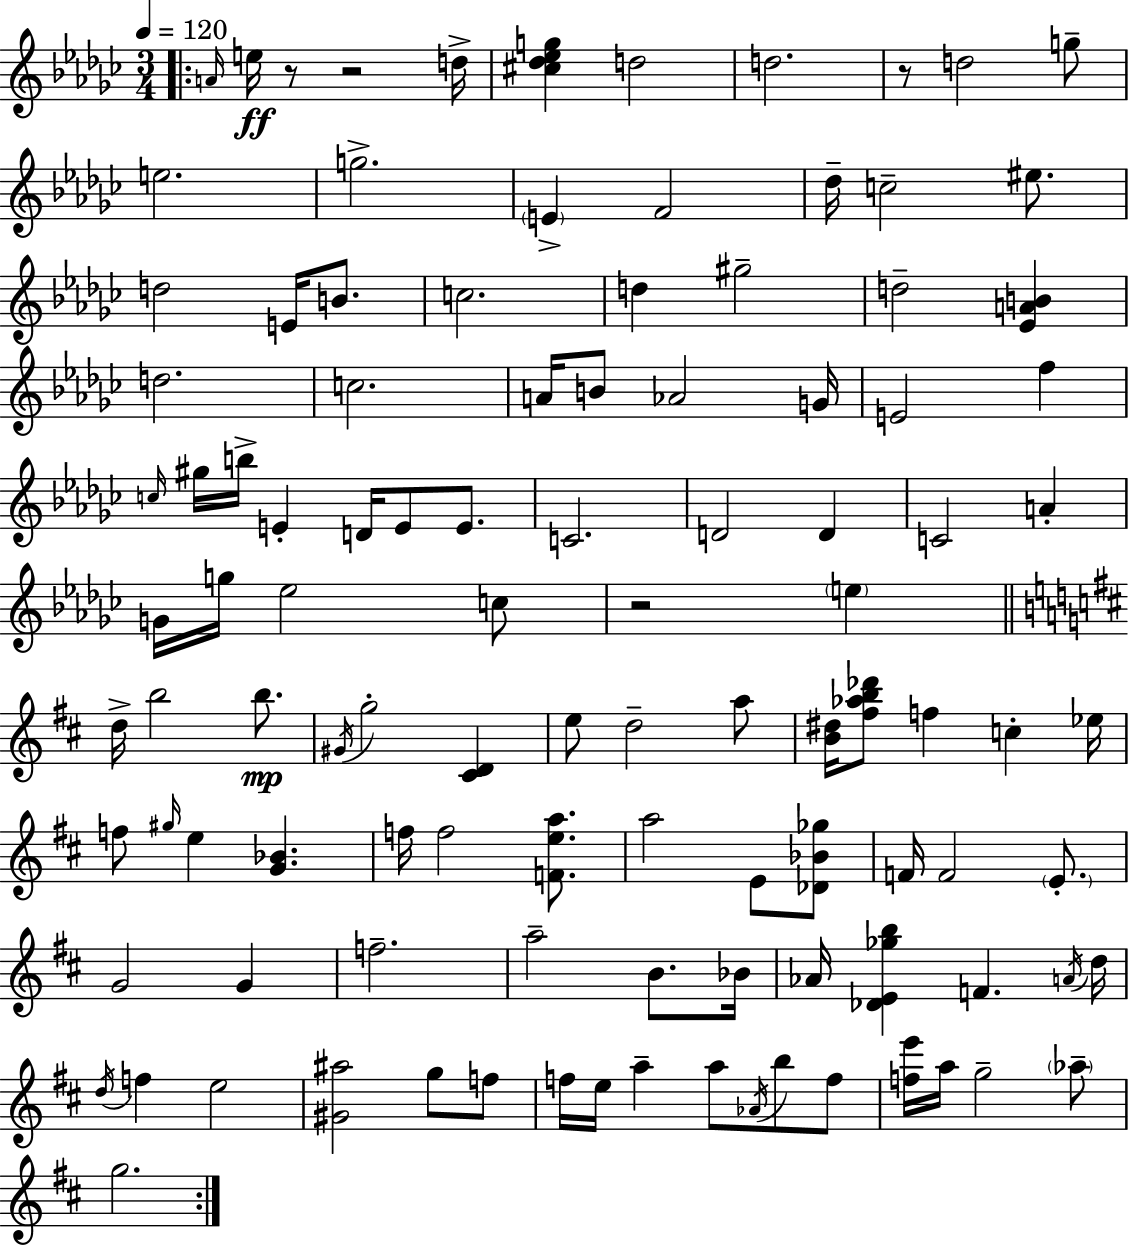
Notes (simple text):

{A4/s} E5/s R/e R/h D5/s [C#5,Db5,Eb5,G5]/q D5/h D5/h. R/e D5/h G5/e E5/h. G5/h. E4/q F4/h Db5/s C5/h E#5/e. D5/h E4/s B4/e. C5/h. D5/q G#5/h D5/h [Eb4,A4,B4]/q D5/h. C5/h. A4/s B4/e Ab4/h G4/s E4/h F5/q {C5/s} G#5/s B5/s E4/q D4/s E4/e E4/e. C4/h. D4/h D4/q C4/h A4/q G4/s G5/s Eb5/h C5/e R/h E5/q D5/s B5/h B5/e. {G#4/s} G5/h [C#4,D4]/q E5/e D5/h A5/e [B4,D#5]/s [F#5,Ab5,B5,Db6]/e F5/q C5/q Eb5/s F5/e {G#5/s} E5/q [G4,Bb4]/q. F5/s F5/h [F4,E5,A5]/e. A5/h E4/e [Db4,Bb4,Gb5]/e F4/s F4/h E4/e. G4/h G4/q F5/h. A5/h B4/e. Bb4/s Ab4/s [Db4,E4,Gb5,B5]/q F4/q. {A4/s} D5/s {D5/s} F5/q E5/h [G#4,A#5]/h G5/e F5/e F5/s E5/s A5/q A5/e {Ab4/s} B5/e F5/e [F5,E6]/s A5/s G5/h Ab5/e G5/h.